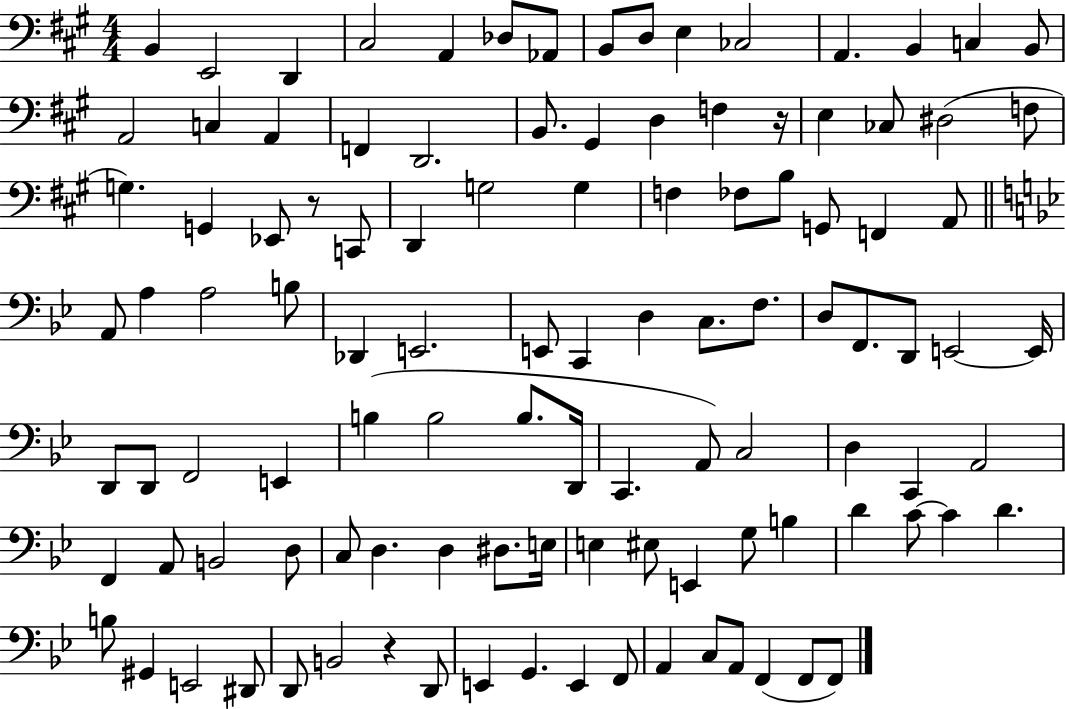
B2/q E2/h D2/q C#3/h A2/q Db3/e Ab2/e B2/e D3/e E3/q Cb3/h A2/q. B2/q C3/q B2/e A2/h C3/q A2/q F2/q D2/h. B2/e. G#2/q D3/q F3/q R/s E3/q Cb3/e D#3/h F3/e G3/q. G2/q Eb2/e R/e C2/e D2/q G3/h G3/q F3/q Fb3/e B3/e G2/e F2/q A2/e A2/e A3/q A3/h B3/e Db2/q E2/h. E2/e C2/q D3/q C3/e. F3/e. D3/e F2/e. D2/e E2/h E2/s D2/e D2/e F2/h E2/q B3/q B3/h B3/e. D2/s C2/q. A2/e C3/h D3/q C2/q A2/h F2/q A2/e B2/h D3/e C3/e D3/q. D3/q D#3/e. E3/s E3/q E#3/e E2/q G3/e B3/q D4/q C4/e C4/q D4/q. B3/e G#2/q E2/h D#2/e D2/e B2/h R/q D2/e E2/q G2/q. E2/q F2/e A2/q C3/e A2/e F2/q F2/e F2/e